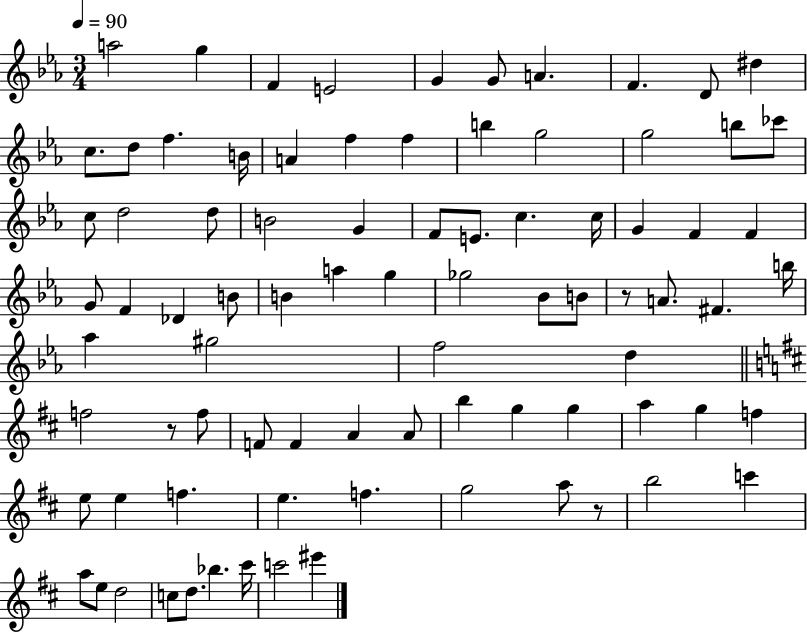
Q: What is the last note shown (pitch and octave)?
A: E#6